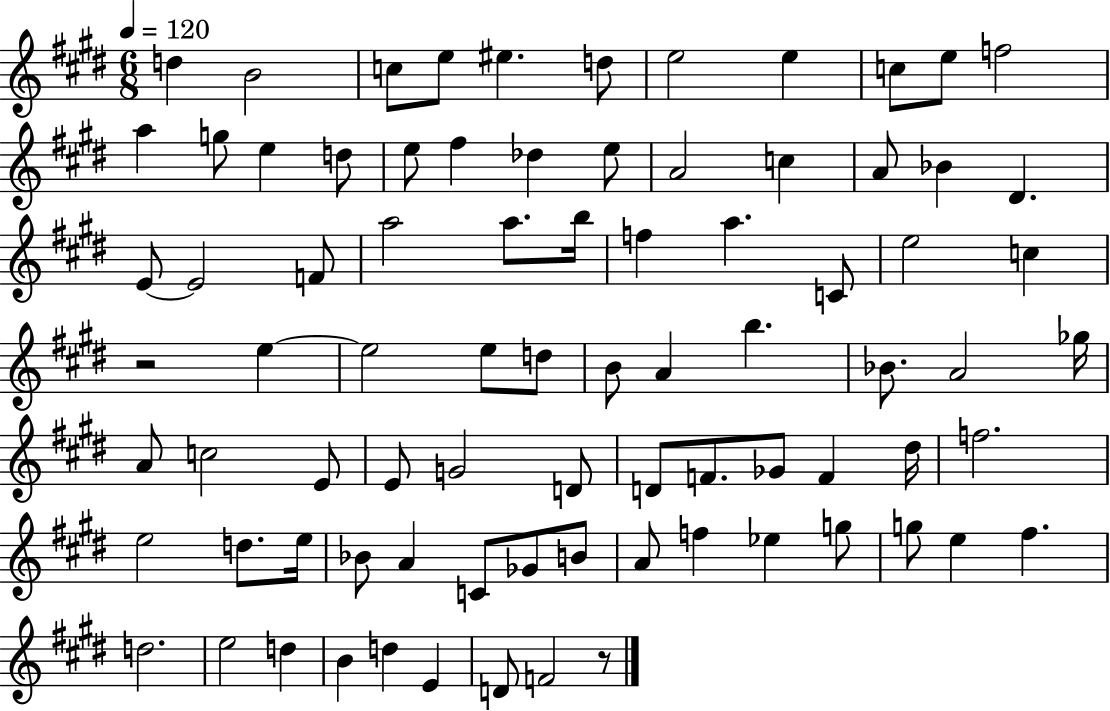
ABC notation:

X:1
T:
M:6/8
L:1/8
Q:1/4=120
K:E
=d2 B4 | =c e ^e3 =d | e4 e2 | =c e =f4 |
a2 =g e2 =d | e f2 _d2 e | A4 =c2 | A _B2 D3 |
E- E4 =F | a4 a3/2 b/2 | =f2 a3 =C | e4 =c2 |
z4 e2- | e4 e =d | B A2 b3 | _B3/2 A4 _g/2 |
A =c4 E | E =G4 =D | =D =F3/2 _G =F2 ^d/2 | =f6 |
e4 =d3/2 e/2 | _B A2 =C _G =B | A =f2 _e2 =g | =g e2 f3 |
=d6 | e4 =d2 | B2 =d2 E2 | =D =F4 z |]